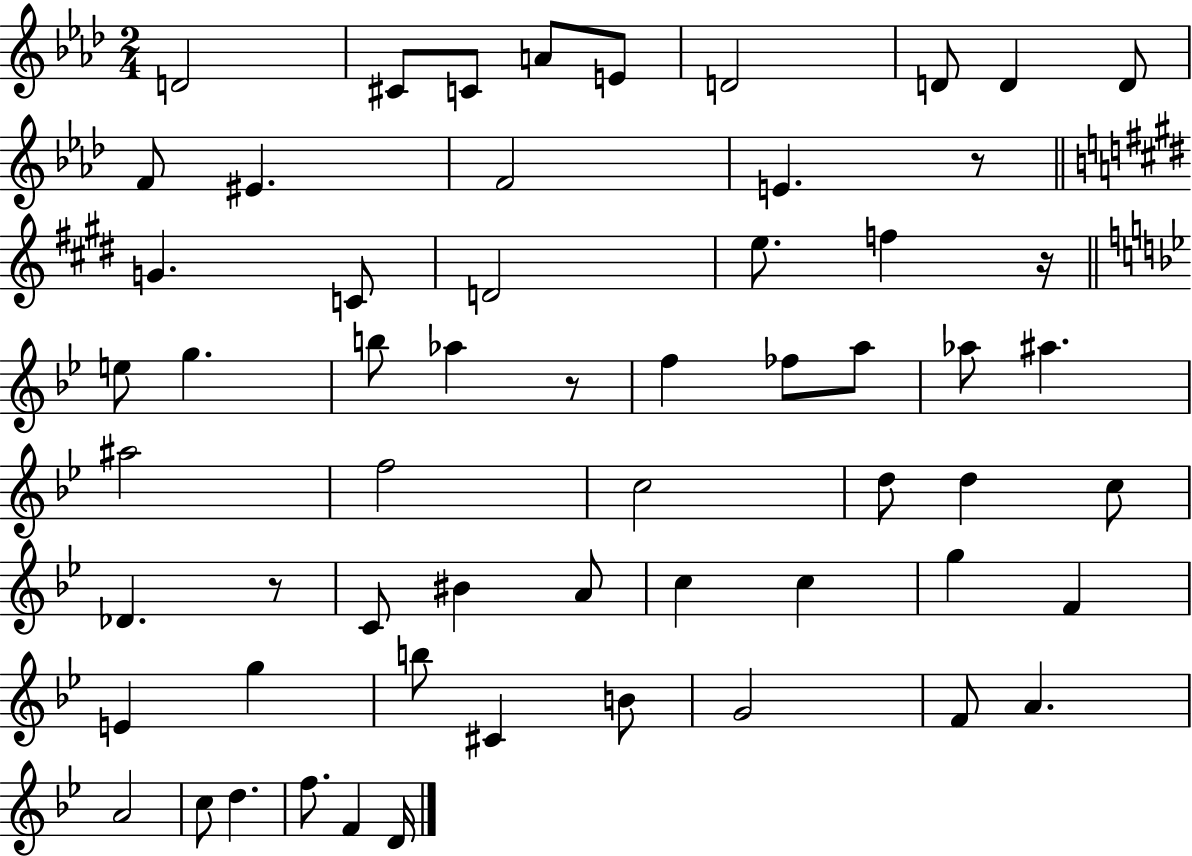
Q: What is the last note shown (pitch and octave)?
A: D4